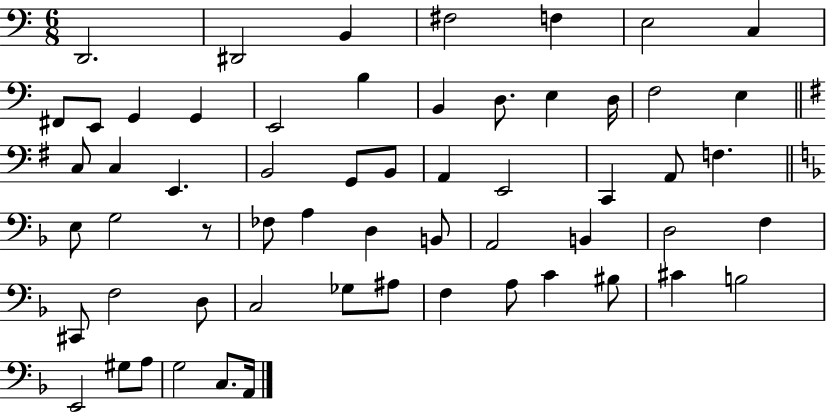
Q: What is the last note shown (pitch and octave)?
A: A2